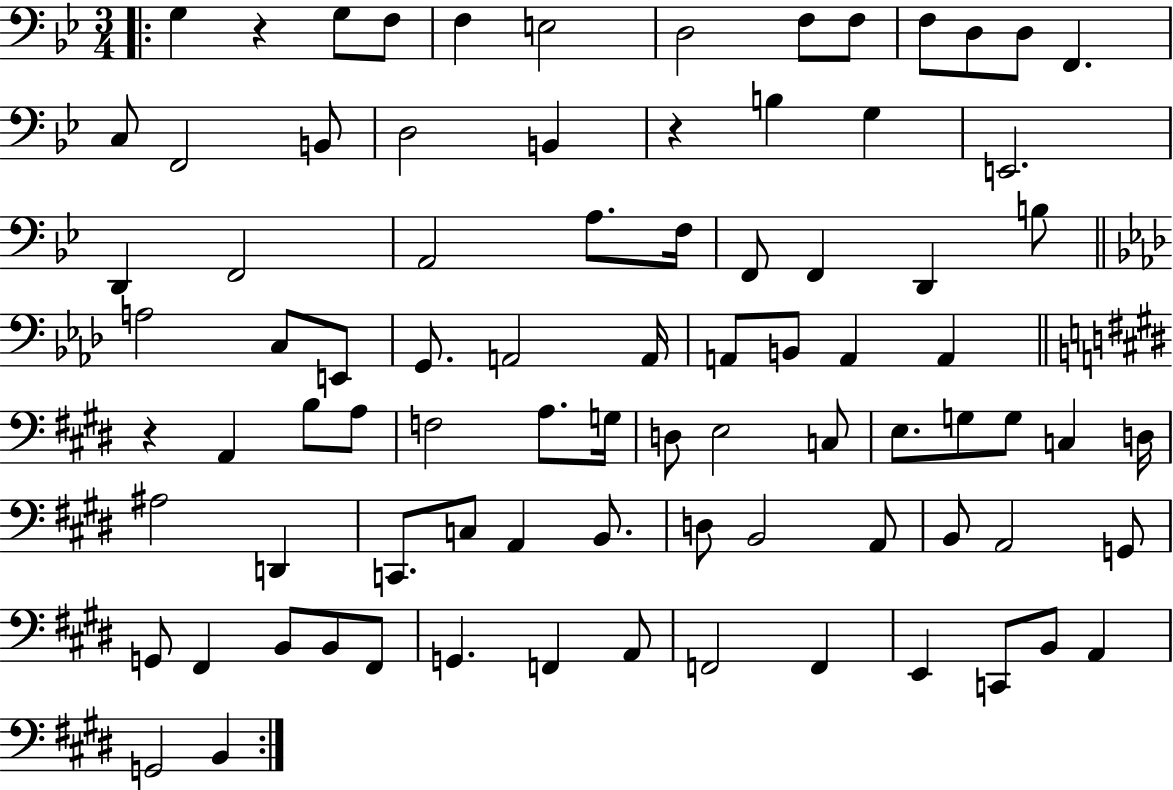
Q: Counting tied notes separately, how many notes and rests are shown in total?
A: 84